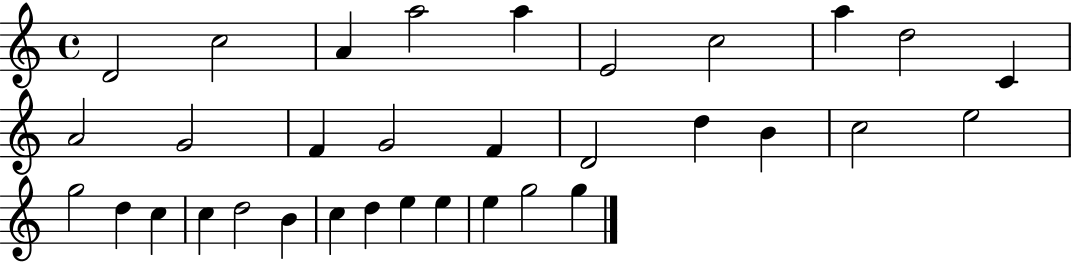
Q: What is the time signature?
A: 4/4